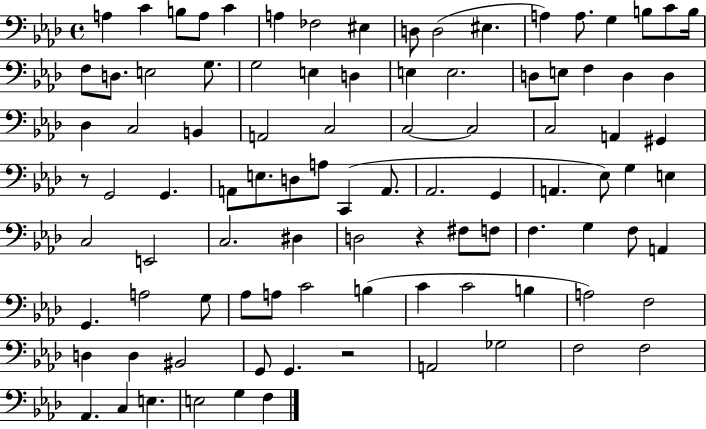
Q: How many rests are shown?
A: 3